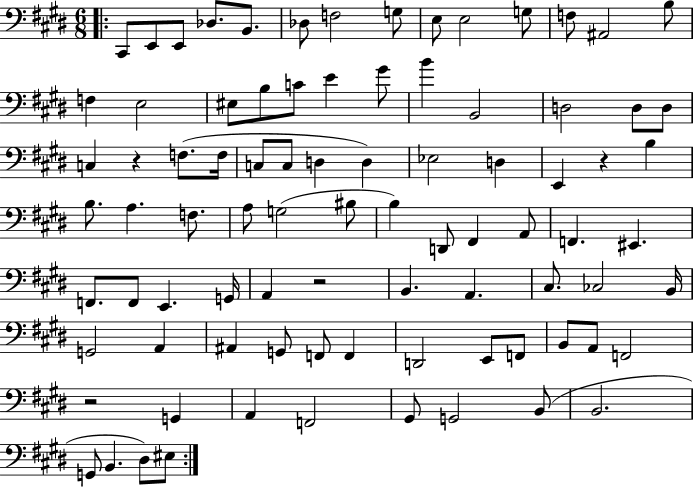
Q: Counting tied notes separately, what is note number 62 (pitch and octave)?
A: A#2